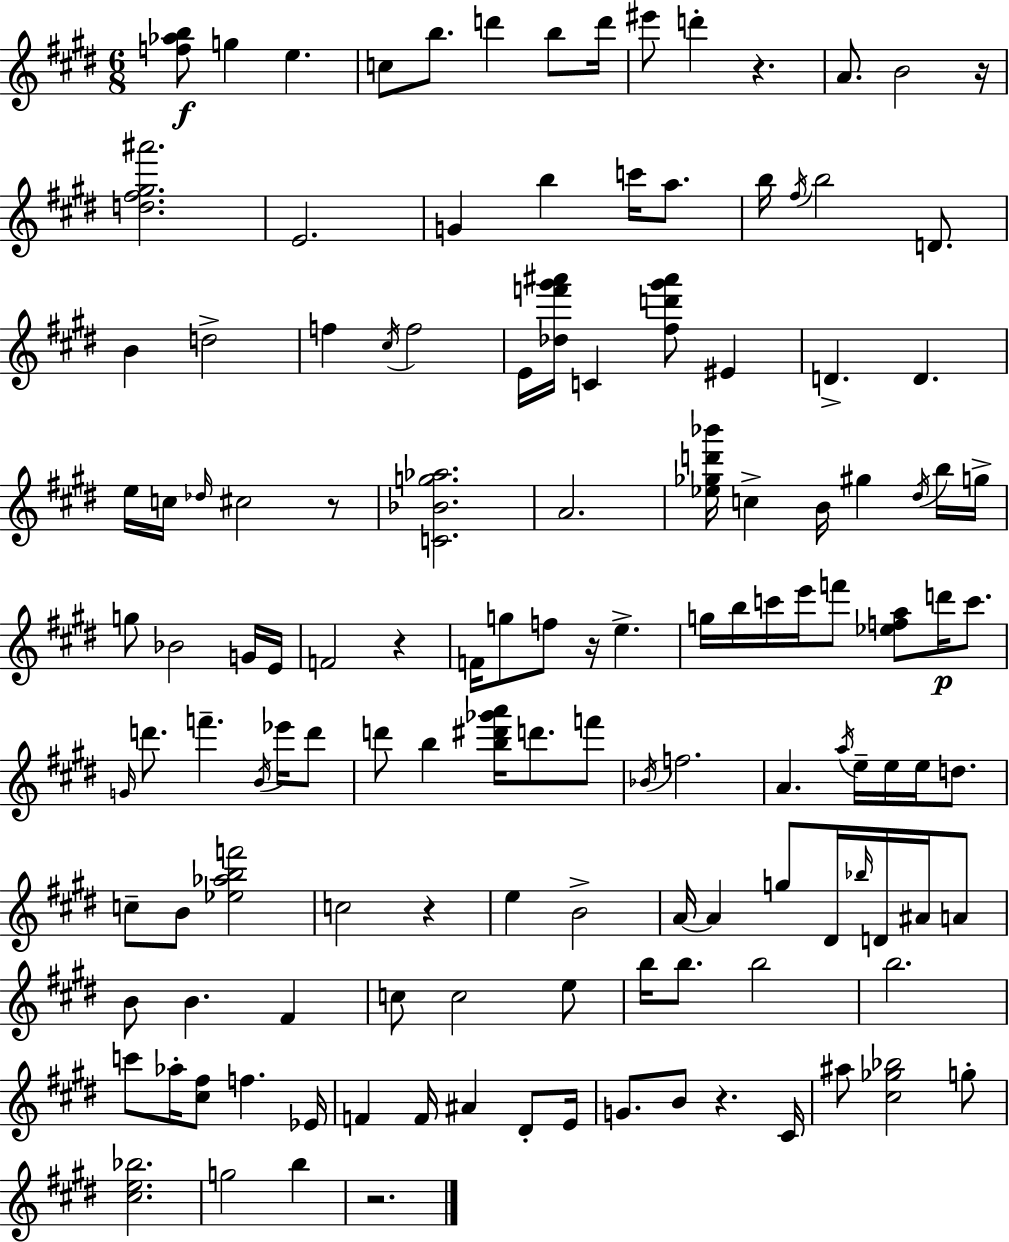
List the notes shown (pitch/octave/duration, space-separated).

[F5,Ab5,B5]/e G5/q E5/q. C5/e B5/e. D6/q B5/e D6/s E#6/e D6/q R/q. A4/e. B4/h R/s [D5,F#5,G#5,A#6]/h. E4/h. G4/q B5/q C6/s A5/e. B5/s {F#5/s} B5/h D4/e. B4/q D5/h F5/q {C#5/s} F5/h E4/s [Db5,F6,G#6,A#6]/s C4/q [F#5,D6,G#6,A#6]/e E#4/q D4/q. D4/q. E5/s C5/s {Db5/s} C#5/h R/e [C4,Bb4,G5,Ab5]/h. A4/h. [Eb5,Gb5,D6,Bb6]/s C5/q B4/s G#5/q {D#5/s} B5/s G5/s G5/e Bb4/h G4/s E4/s F4/h R/q F4/s G5/e F5/e R/s E5/q. G5/s B5/s C6/s E6/s F6/e [Eb5,F5,A5]/e D6/s C6/e. {G4/s} D6/e. F6/q. {B4/s} Eb6/s D6/e D6/e B5/q [B5,D#6,Gb6,A6]/s D6/e. F6/e {Bb4/s} F5/h. A4/q. {A5/s} E5/s E5/s E5/s D5/e. C5/e B4/e [Eb5,Ab5,B5,F6]/h C5/h R/q E5/q B4/h A4/s A4/q G5/e D#4/s {Bb5/s} D4/s A#4/s A4/e B4/e B4/q. F#4/q C5/e C5/h E5/e B5/s B5/e. B5/h B5/h. C6/e Ab5/s [C#5,F#5]/e F5/q. Eb4/s F4/q F4/s A#4/q D#4/e E4/s G4/e. B4/e R/q. C#4/s A#5/e [C#5,Gb5,Bb5]/h G5/e [C#5,E5,Bb5]/h. G5/h B5/q R/h.